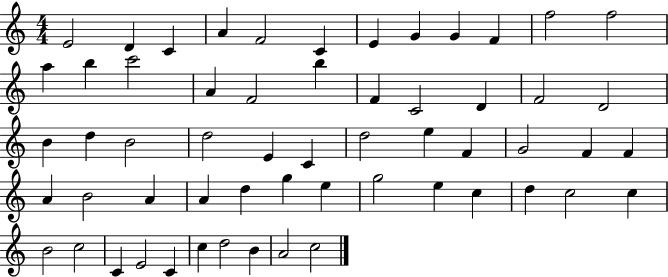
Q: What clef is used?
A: treble